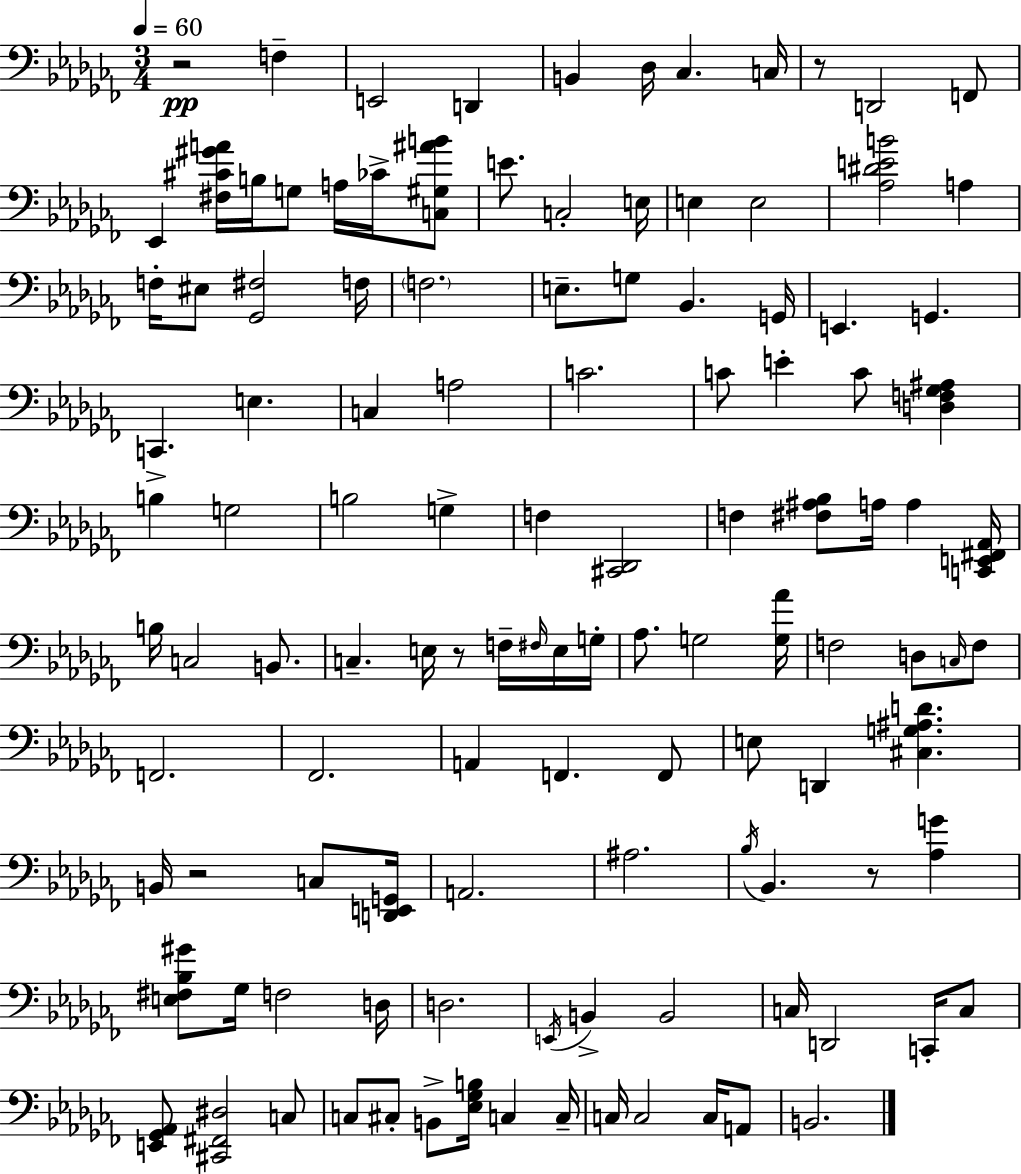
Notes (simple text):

R/h F3/q E2/h D2/q B2/q Db3/s Cb3/q. C3/s R/e D2/h F2/e Eb2/q [F#3,C#4,G#4,A4]/s B3/s G3/e A3/s Cb4/s [C3,G#3,A#4,B4]/e E4/e. C3/h E3/s E3/q E3/h [Ab3,D#4,E4,B4]/h A3/q F3/s E#3/e [Gb2,F#3]/h F3/s F3/h. E3/e. G3/e Bb2/q. G2/s E2/q. G2/q. C2/q. E3/q. C3/q A3/h C4/h. C4/e E4/q C4/e [D3,F3,Gb3,A#3]/q B3/q G3/h B3/h G3/q F3/q [C#2,Db2]/h F3/q [F#3,A#3,Bb3]/e A3/s A3/q [C2,E2,F#2,Ab2]/s B3/s C3/h B2/e. C3/q. E3/s R/e F3/s {F#3/s} E3/s G3/s Ab3/e. G3/h [G3,Ab4]/s F3/h D3/e {C3/s} F3/e F2/h. Fb2/h. A2/q F2/q. F2/e E3/e D2/q [C#3,G3,A#3,D4]/q. B2/s R/h C3/e [D2,E2,G2]/s A2/h. A#3/h. {Bb3/s} Bb2/q. R/e [Ab3,G4]/q [E3,F#3,Bb3,G#4]/e Gb3/s F3/h D3/s D3/h. {E2/s} B2/q B2/h C3/s D2/h C2/s C3/e [E2,Gb2,Ab2]/e [C#2,F#2,D#3]/h C3/e C3/e C#3/e B2/e [Eb3,Gb3,B3]/s C3/q C3/s C3/s C3/h C3/s A2/e B2/h.